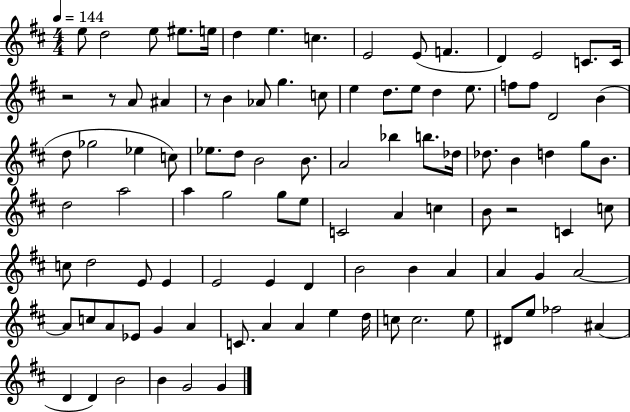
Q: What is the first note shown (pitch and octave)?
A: E5